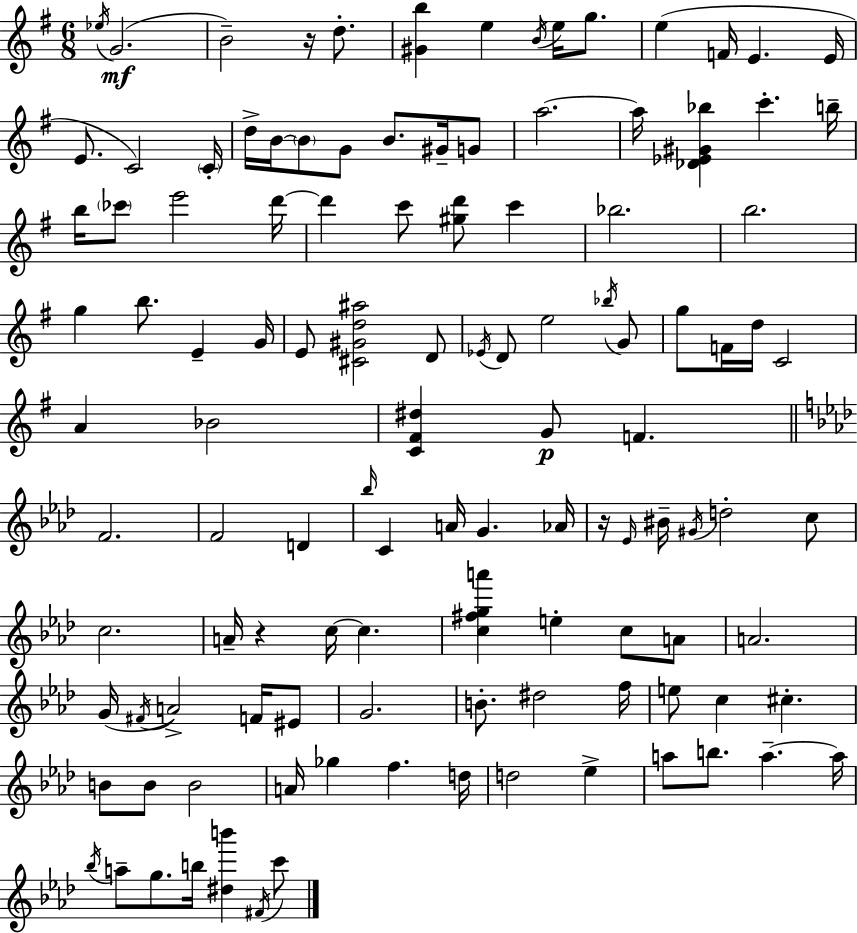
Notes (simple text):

{Eb5/s} G4/h. B4/h R/s D5/e. [G#4,B5]/q E5/q {B4/s} E5/s G5/e. E5/q F4/s E4/q. E4/s E4/e. C4/h C4/s D5/s B4/s B4/e G4/e B4/e. G#4/s G4/e A5/h. A5/s [Db4,Eb4,G#4,Bb5]/q C6/q. B5/s B5/s Cb6/e E6/h D6/s D6/q C6/e [G#5,D6]/e C6/q Bb5/h. B5/h. G5/q B5/e. E4/q G4/s E4/e [C#4,G#4,D5,A#5]/h D4/e {Eb4/s} D4/e E5/h {Bb5/s} G4/e G5/e F4/s D5/s C4/h A4/q Bb4/h [C4,F#4,D#5]/q G4/e F4/q. F4/h. F4/h D4/q {Bb5/s} C4/q A4/s G4/q. Ab4/s R/s {Eb4/s} B#4/s {G#4/s} D5/h C5/e C5/h. A4/s R/q C5/s C5/q. [C5,F#5,G5,A6]/q E5/q C5/e A4/e A4/h. G4/s {F#4/s} A4/h F4/s E#4/e G4/h. B4/e. D#5/h F5/s E5/e C5/q C#5/q. B4/e B4/e B4/h A4/s Gb5/q F5/q. D5/s D5/h Eb5/q A5/e B5/e. A5/q. A5/s {Bb5/s} A5/e G5/e. B5/s [D#5,B6]/q {F#4/s} C6/e